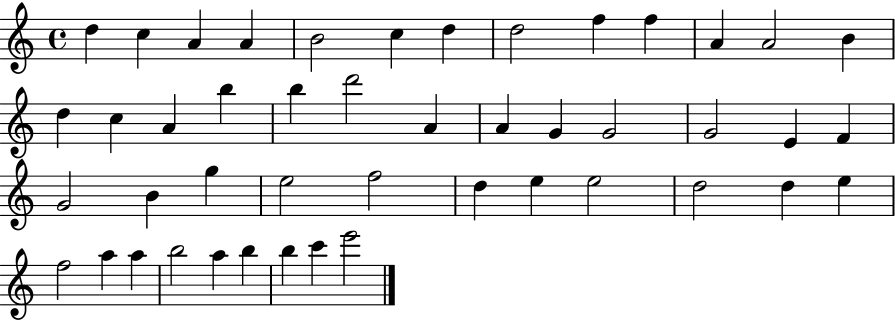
{
  \clef treble
  \time 4/4
  \defaultTimeSignature
  \key c \major
  d''4 c''4 a'4 a'4 | b'2 c''4 d''4 | d''2 f''4 f''4 | a'4 a'2 b'4 | \break d''4 c''4 a'4 b''4 | b''4 d'''2 a'4 | a'4 g'4 g'2 | g'2 e'4 f'4 | \break g'2 b'4 g''4 | e''2 f''2 | d''4 e''4 e''2 | d''2 d''4 e''4 | \break f''2 a''4 a''4 | b''2 a''4 b''4 | b''4 c'''4 e'''2 | \bar "|."
}